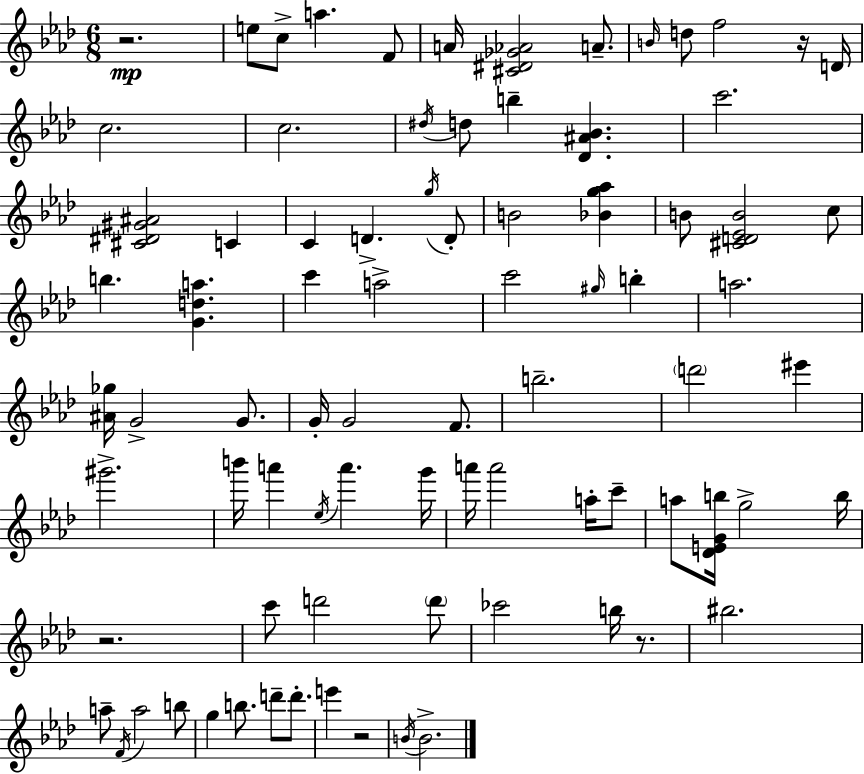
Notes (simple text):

R/h. E5/e C5/e A5/q. F4/e A4/s [C#4,D#4,Gb4,Ab4]/h A4/e. {B4/s} D5/e F5/h R/s D4/s C5/h. C5/h. {D#5/s} D5/e B5/q [Db4,A#4,Bb4]/q. C6/h. [C#4,D#4,G#4,A#4]/h C4/q C4/q D4/q. {G5/s} D4/e B4/h [Bb4,G5,Ab5]/q B4/e [C#4,D4,Eb4,B4]/h C5/e B5/q. [G4,D5,A5]/q. C6/q A5/h C6/h {G#5/s} B5/q A5/h. [A#4,Gb5]/s G4/h G4/e. G4/s G4/h F4/e. B5/h. D6/h E#6/q G#6/h. B6/s A6/q {Eb5/s} A6/q. G6/s A6/s A6/h A5/s C6/e A5/e [Db4,E4,G4,B5]/s G5/h B5/s R/h. C6/e D6/h D6/e Cb6/h B5/s R/e. B#5/h. A5/e {F4/s} A5/h B5/e G5/q B5/e. D6/e D6/e. E6/q R/h {B4/s} B4/h.